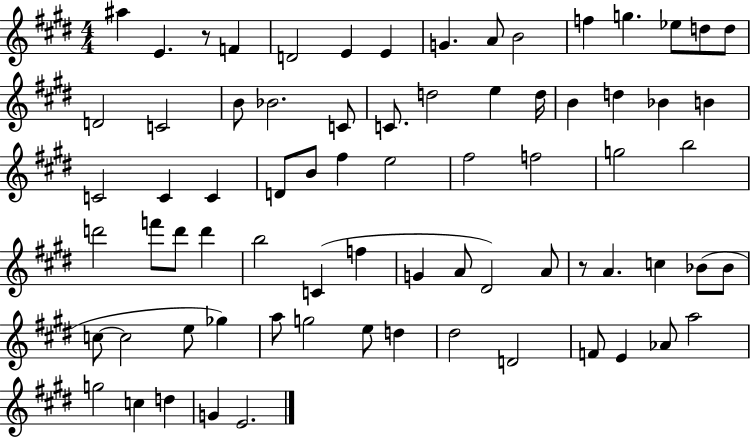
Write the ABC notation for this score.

X:1
T:
M:4/4
L:1/8
K:E
^a2 E3 z =F2 | =D4 E2 E2 | =G3 A B4 | =f2 =g3 _e =d =d |
=D4 =C4 | B _B6 =C | =C3/2 =d4 e2 =d/2 | B2 =d2 _B2 =B2 |
=C4 =C2 =C2 | =D B f2 e4 | f4 =f4 | =g4 b4 |
=d'4 =f' =d' =d'2 | b4 (=C2 =f2 | =G2 A D4) A | z A3 =c2 (_B _B |
=c- =c4 e _g2) | a =g4 e =d2 | d4 =D4 | =F E2 _A =a4 |
=g4 =c2 =d2 | =G2 E6 |]